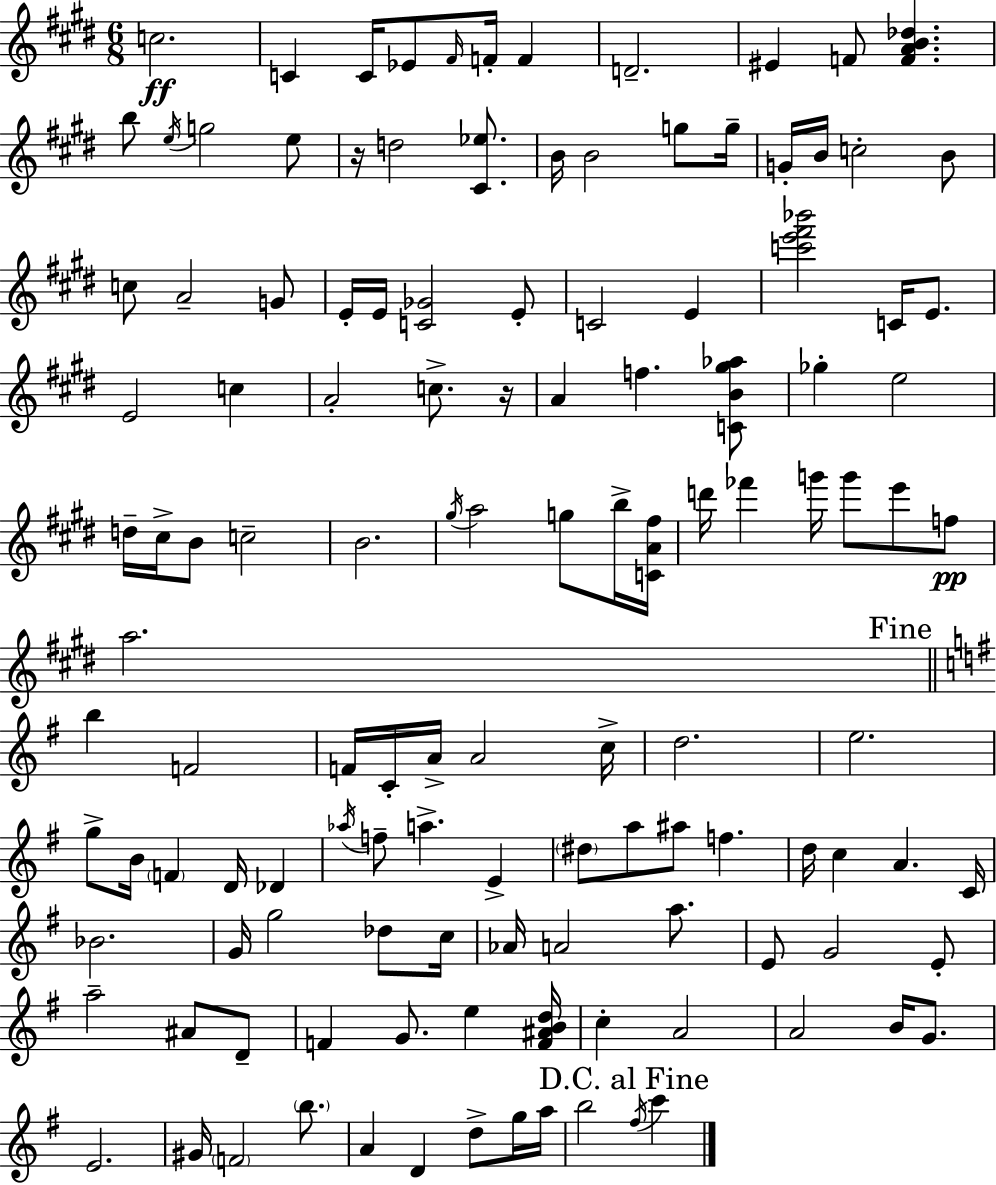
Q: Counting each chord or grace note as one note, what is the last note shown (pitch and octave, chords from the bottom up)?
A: C6